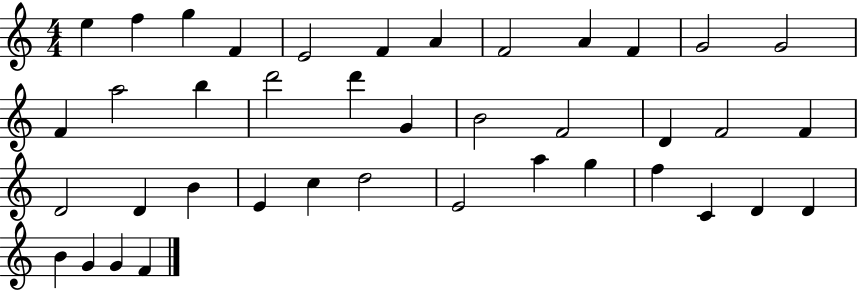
X:1
T:
M:4/4
L:1/8
K:C
e2 f2 g2 F2 | E4 F2 A2 | F4 A2 F2 | G4 G4 |
F2 a4 b2 | d'4 d'2 G2 | B4 F4 | D2 F4 F2 |
D4 D2 B2 | E2 c2 d4 | E4 a2 g2 | f2 C2 D2 D2 |
B2 G2 G2 F2 |]